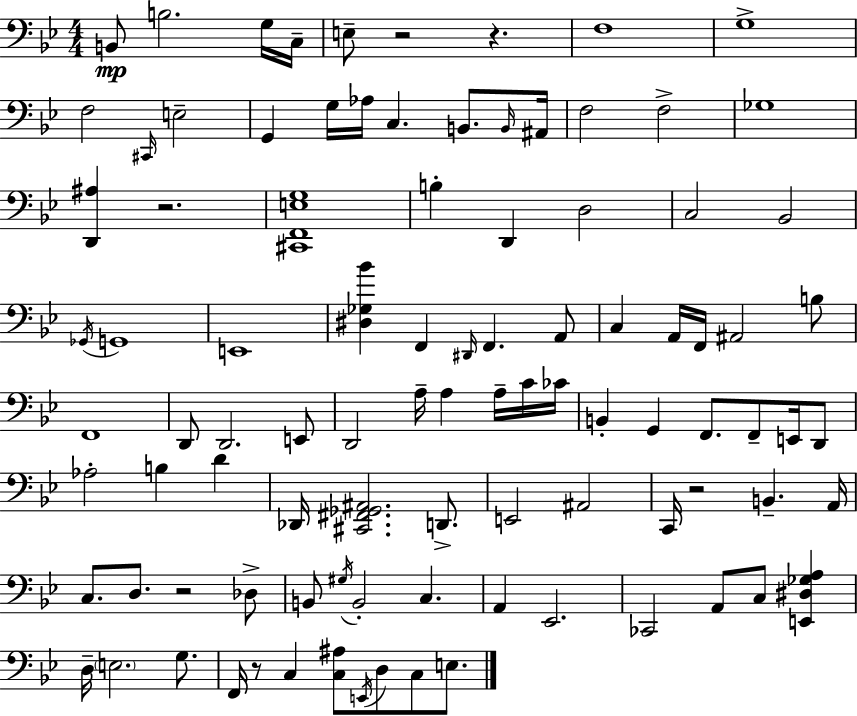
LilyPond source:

{
  \clef bass
  \numericTimeSignature
  \time 4/4
  \key g \minor
  b,8\mp b2. g16 c16-- | e8-- r2 r4. | f1 | g1-> | \break f2 \grace { cis,16 } e2-- | g,4 g16 aes16 c4. b,8. \grace { b,16 } ais,16 | f2 f2-> | ges1 | \break <d, ais>4 r2. | <cis, f, e g>1 | b4-. d,4 d2 | c2 bes,2 | \break \acciaccatura { ges,16 } g,1 | e,1 | <dis ges bes'>4 f,4 \grace { dis,16 } f,4. a,8 | c4 a,16 f,16 ais,2 b8 | \break f,1 | d,8 d,2. e,8 | d,2 a16-- a4 a16-- c'16 ces'16 | b,4-. g,4 f,8. f,8-- e,16 d,8 | \break aes2-. b4 d'4 | des,16 <cis, fis, ges, ais,>2. d,8.-> | e,2 ais,2 | c,16 r2 b,4.-- a,16 | \break c8. d8. r2 des8-> | b,8 \acciaccatura { gis16 } b,2-. c4. | a,4 ees,2. | ces,2 a,8 c8 <e, dis ges a>4 | \break d16-- \parenthesize e2. g8. | f,16 r8 c4 <c ais>8 \acciaccatura { e,16 } d8 c8 e8. | \bar "|."
}